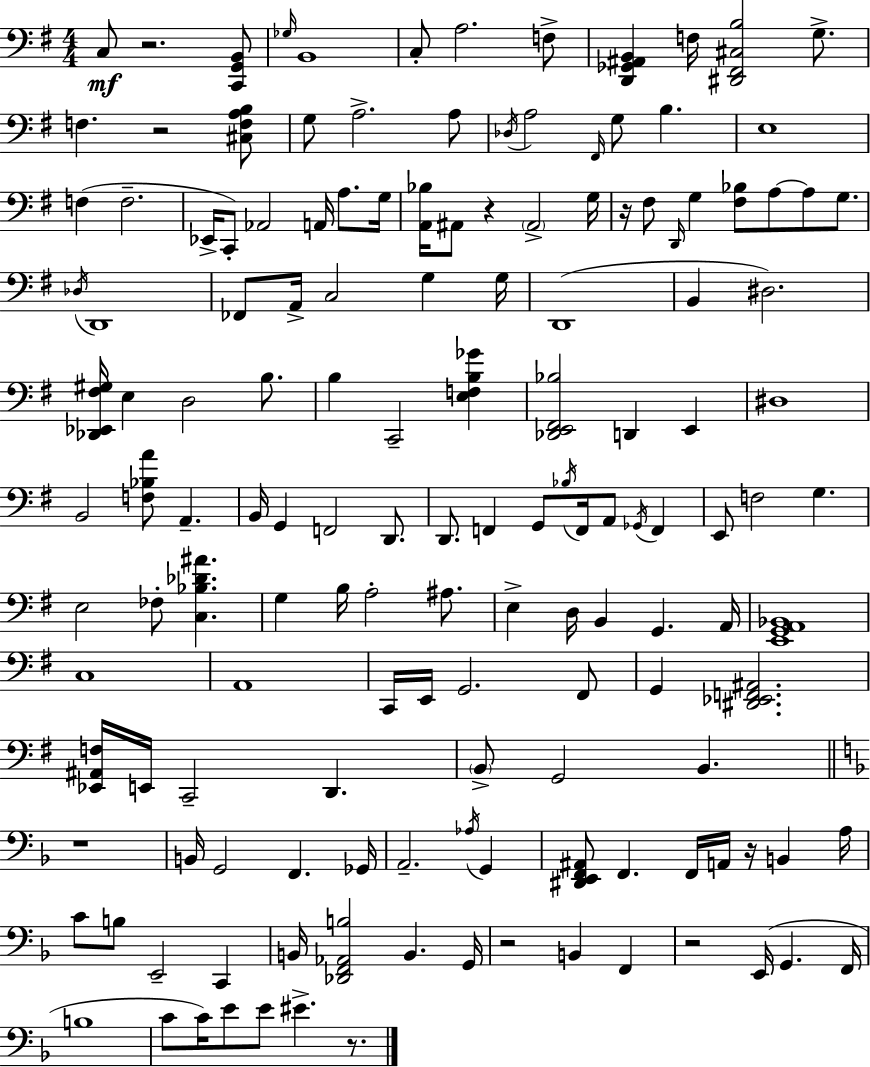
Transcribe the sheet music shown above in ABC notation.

X:1
T:
M:4/4
L:1/8
K:G clef=bass
!mf!C, z6 [C,,G,,B,,] | {_G,/2} B,,8 | .C, A,6 !accent!=F, | [D,,_G,,^A,,B,,]2 =F,/2 [^D,,^F,,^C,B,]4 !accent!=G,3/2 |
=F,3 z4 [^C,=F,A,B,] | G, !accent!A,6 A, | {/_D,/2} A,4 {F,,/2} G, B,3 | E,8 |
(=F,2 !tenuto!=F,6 | !accent!_E,,/2 .C,,) _A,,4 =A,,/2 =A,3/2 G,/2 | [A,,_B,]/2 ^A,, z2 !accent!^A,,4 G,/2 | z/2 F, {D,,/2} G,2 [F,_B,] A,- A, G,3/2 |
{/_D,/2} =D,,8 | _F,, !accent!A,,/2 C,4 G,2 G,/2 | (D,,8 | B,,2 ^D,6) |
[_D,,_E,,F,^G,]/2 =E,2 =D,4 B,3/2 | B,2 !tenuto!C,,4 [E,=F,B,_G]2 | [_D,,E,,F,,_B,]4 =D,,2 E,,2 | ^D,8 |
B,,4 [=F,_B,A] !tenuto!A,,3 | B,,/2 G,,2 =F,,4 D,,3/2 | D,,3/2 =F,,2 G,, {/_B,/2} =F,,/2 A,, {/_G,,/2} =F,,2 | E,, =F,4 G,3 |
E,4 ._F, [C,_B,_D^A]3 | G,2 B,/2 .A,4 ^A,3/2 | !accent!E,2 D,/2 B,,2 G,,3 A,,/2 | [E,,G,,A,,_B,,]8 |
C,8 | A,,8 | C,,/2 E,,/2 G,,6 F,, | G,,2 [^D,,_E,,=F,,^A,,]6 |
[_E,,^A,,=F,]/2 =E,,/2 !tenuto!C,,4 D,,3 | !accent!B,, G,,4 B,,3 ||
K:F clef=bass
z8 | =B,,/2 G,,4 F,,3 _G,,/2 | !tenuto!A,,6 {/_A,/2} G,,2 | [^D,,E,,F,,^A,,] F,,3 F,,/2 =A,,/2 z/2 =B,,2 =A,/2 |
C =B, !tenuto!E,,4 C,,2 | =B,,/2 [_D,,F,,_A,,=B,]4 =B,,3 G,,/2 | z4 =B,,2 F,,2 | z4 (E,,/2 G,,3 F,,/2 |
=B,8 | C C/2) E E !accent!^E3 z3/2 |]